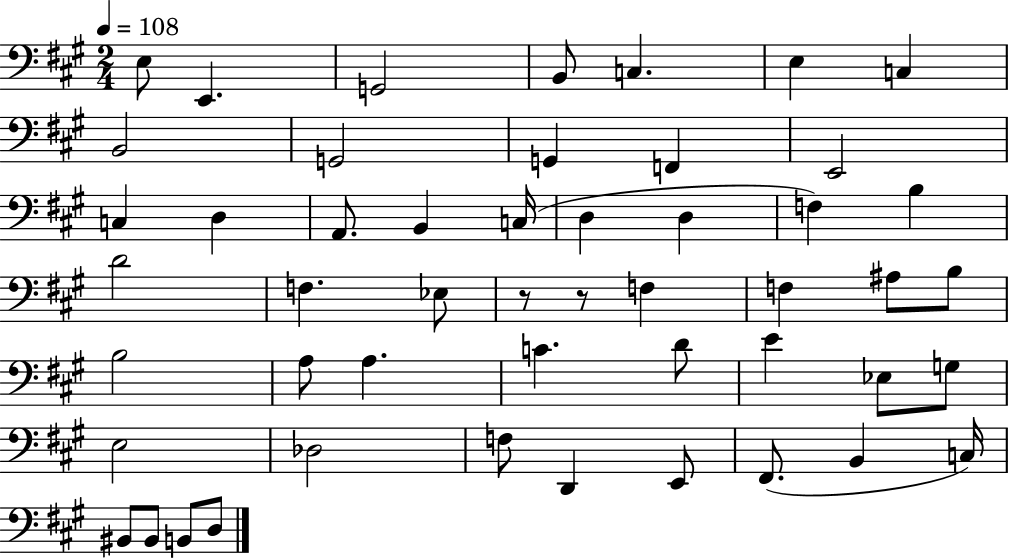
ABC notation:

X:1
T:
M:2/4
L:1/8
Q:1/4=108
K:A clef=bass
E, E,,3 | =G,,4 | B,, =C,3 | E,2 =C,2 |
B,,4 | =G,,4 | =G,,2 =F,,2 | E,,4 |
=C,2 D,2 | A,,3/2 B,,2 (=C,/2 | D,2 D,2 | =F,2) B,2 |
D4 | =F,3 _E, | z z =F,2 | =F,2 ^A, B, |
B,4 | A, A,3 | =C3 D | E2 _E, =G, |
E,4 | _D,4 | =F, D,,2 E,, | (F,,3/2 B,,2 =C,/2) |
^B,, ^B,, =B,, D, |]